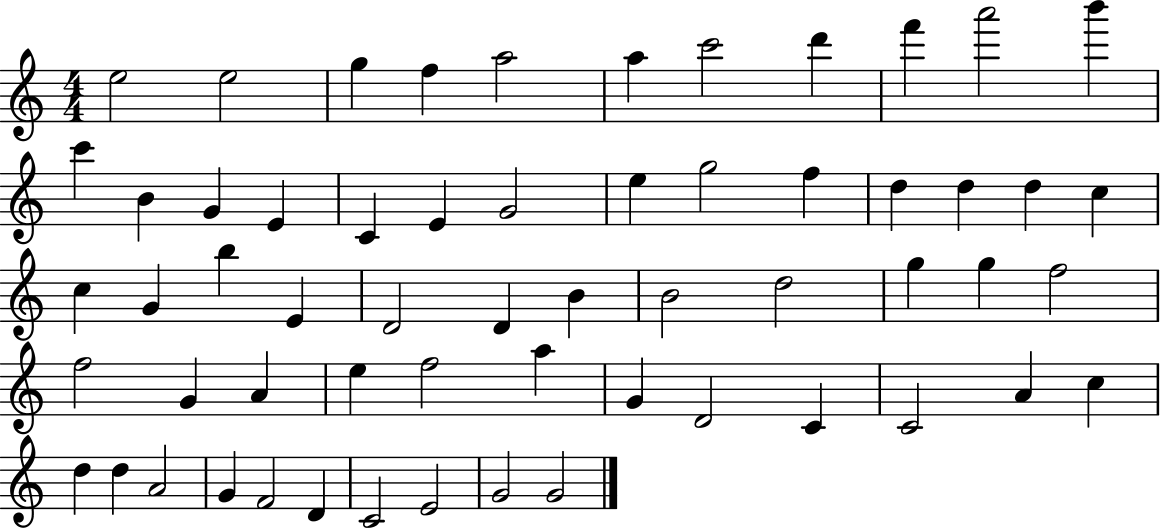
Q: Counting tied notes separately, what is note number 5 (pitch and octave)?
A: A5